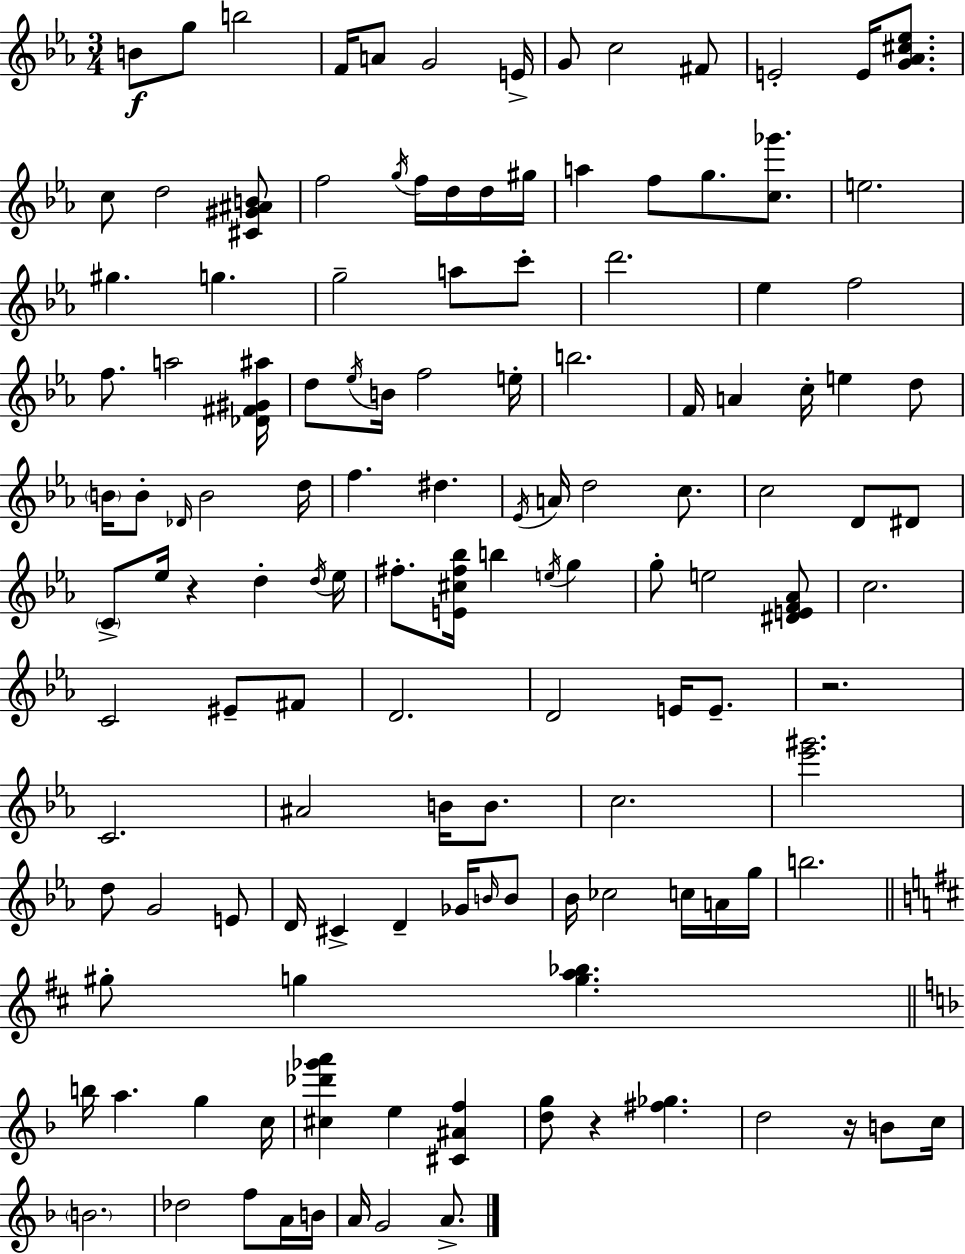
B4/e G5/e B5/h F4/s A4/e G4/h E4/s G4/e C5/h F#4/e E4/h E4/s [G4,Ab4,C#5,Eb5]/e. C5/e D5/h [C#4,G#4,A#4,B4]/e F5/h {G5/s} F5/s D5/s D5/s G#5/s A5/q F5/e G5/e. [C5,Gb6]/e. E5/h. G#5/q. G5/q. G5/h A5/e C6/e D6/h. Eb5/q F5/h F5/e. A5/h [Db4,F#4,G#4,A#5]/s D5/e {Eb5/s} B4/s F5/h E5/s B5/h. F4/s A4/q C5/s E5/q D5/e B4/s B4/e {Db4/s} B4/h D5/s F5/q. D#5/q. {Eb4/s} A4/s D5/h C5/e. C5/h D4/e D#4/e C4/e Eb5/s R/q D5/q {D5/s} Eb5/s F#5/e. [E4,C#5,F#5,Bb5]/s B5/q {E5/s} G5/q G5/e E5/h [D#4,E4,F4,Ab4]/e C5/h. C4/h E#4/e F#4/e D4/h. D4/h E4/s E4/e. R/h. C4/h. A#4/h B4/s B4/e. C5/h. [Eb6,G#6]/h. D5/e G4/h E4/e D4/s C#4/q D4/q Gb4/s {B4/s} B4/e Bb4/s Cb5/h C5/s A4/s G5/s B5/h. G#5/e G5/q [G5,A5,Bb5]/q. B5/s A5/q. G5/q C5/s [C#5,Db6,Gb6,A6]/q E5/q [C#4,A#4,F5]/q [D5,G5]/e R/q [F#5,Gb5]/q. D5/h R/s B4/e C5/s B4/h. Db5/h F5/e A4/s B4/s A4/s G4/h A4/e.